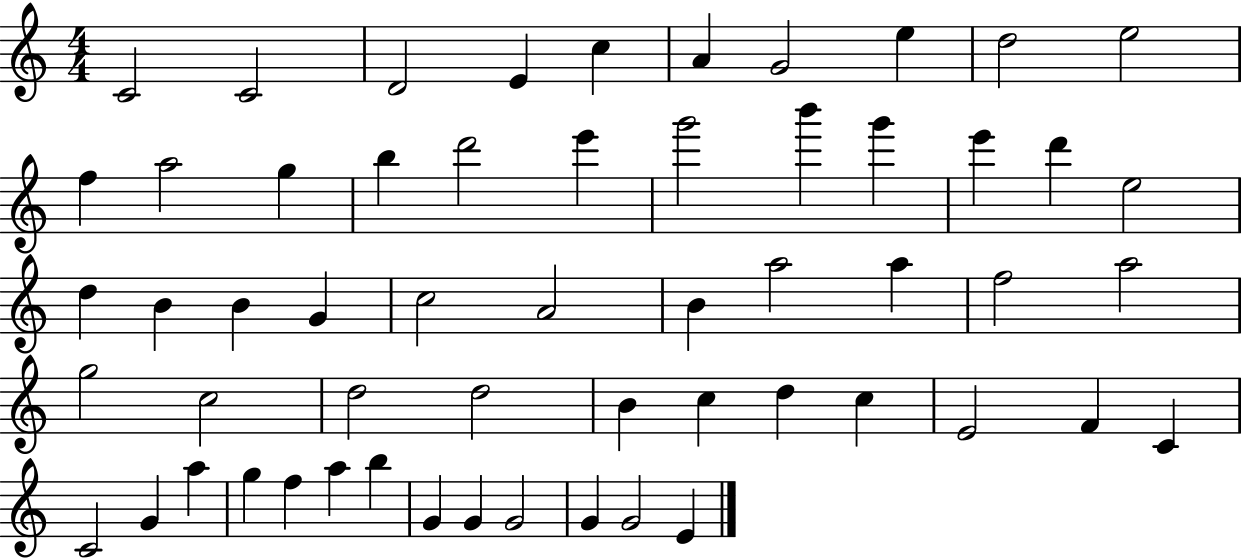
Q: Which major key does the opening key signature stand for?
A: C major